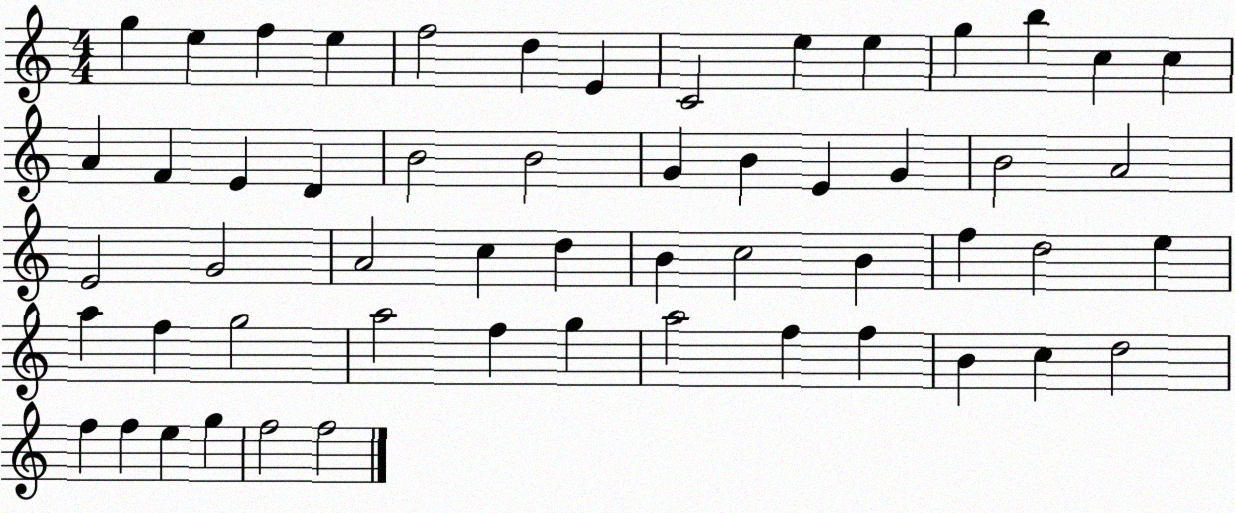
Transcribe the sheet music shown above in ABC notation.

X:1
T:
M:4/4
L:1/8
K:C
g2 e2 f2 e2 | f4 d2 E2 | C4 e2 e2 | g2 b2 c2 c2 |
A2 F2 E2 D2 | B4 B4 | G2 B2 E2 G2 | B4 A4 |
E4 G4 | A4 c2 d2 | B2 c4 B2 | f2 d4 e2 |
a2 f2 g4 | a4 f2 g2 | a4 f2 f2 | B2 c2 d4 |
f2 f2 e2 g2 | f4 f4 |]